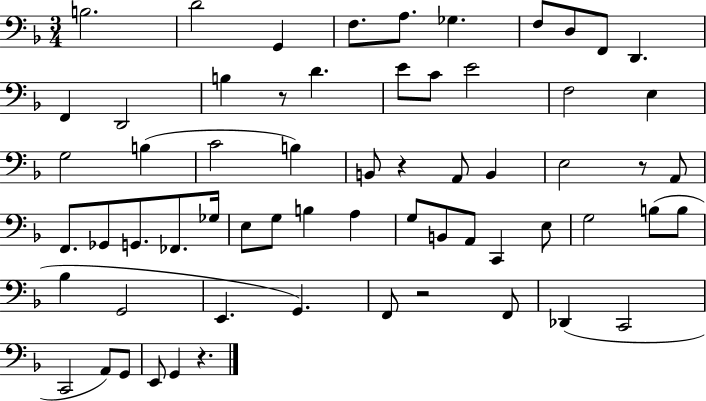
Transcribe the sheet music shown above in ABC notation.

X:1
T:
M:3/4
L:1/8
K:F clef=bass
=B,6 | D4 G,,2 | F,3/2 A,3/2 _G,3 | F, D, F,, D,,3 |
F,,2 D,,4 | =B,2 z D3 | E C E4 | F,4 E,2 |
G,4 (=B,2 | C4 =B,2) | =B,, z2 A,, =B,,2 | E,4 z A,, |
F,,3/2 _G,, =G,,3/2 _F,,3/2 _G,/2 | E, G, =B,2 A,2 | G, =B,, A,, C,,2 E, | G,4 (=B, =B, |
B,2 G,,4 | E,,3 G,,3) | F,, z4 F,, | (_D,,2 C,,4 |
C,,4 A,,) G,, | E,, G,,2 z3 |]